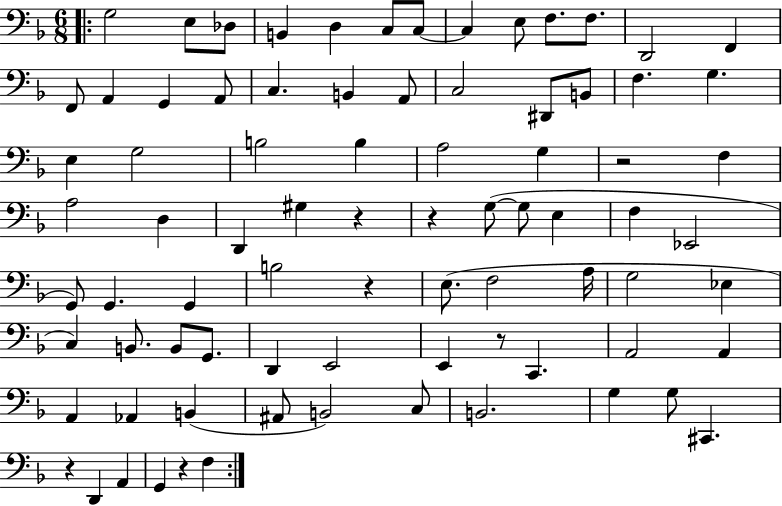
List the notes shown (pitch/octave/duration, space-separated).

G3/h E3/e Db3/e B2/q D3/q C3/e C3/e C3/q E3/e F3/e. F3/e. D2/h F2/q F2/e A2/q G2/q A2/e C3/q. B2/q A2/e C3/h D#2/e B2/e F3/q. G3/q. E3/q G3/h B3/h B3/q A3/h G3/q R/h F3/q A3/h D3/q D2/q G#3/q R/q R/q G3/e G3/e E3/q F3/q Eb2/h G2/e G2/q. G2/q B3/h R/q E3/e. F3/h A3/s G3/h Eb3/q C3/q B2/e. B2/e G2/e. D2/q E2/h E2/q R/e C2/q. A2/h A2/q A2/q Ab2/q B2/q A#2/e B2/h C3/e B2/h. G3/q G3/e C#2/q. R/q D2/q A2/q G2/q R/q F3/q